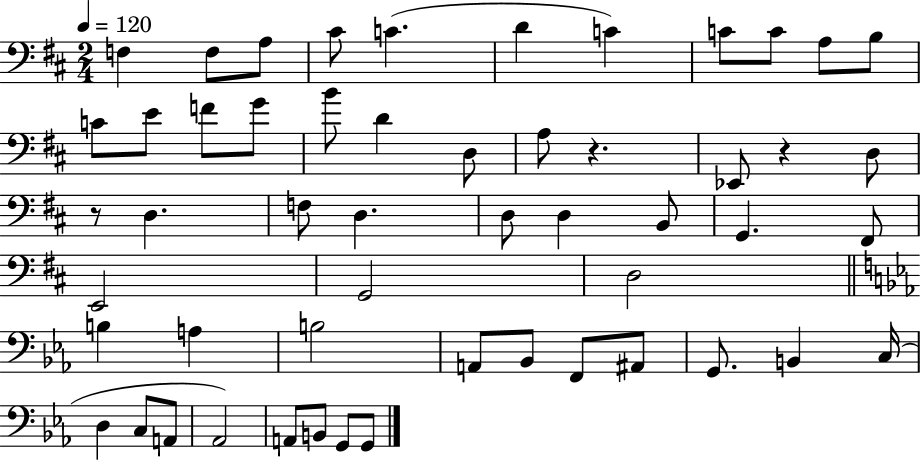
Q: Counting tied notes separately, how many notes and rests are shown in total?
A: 53